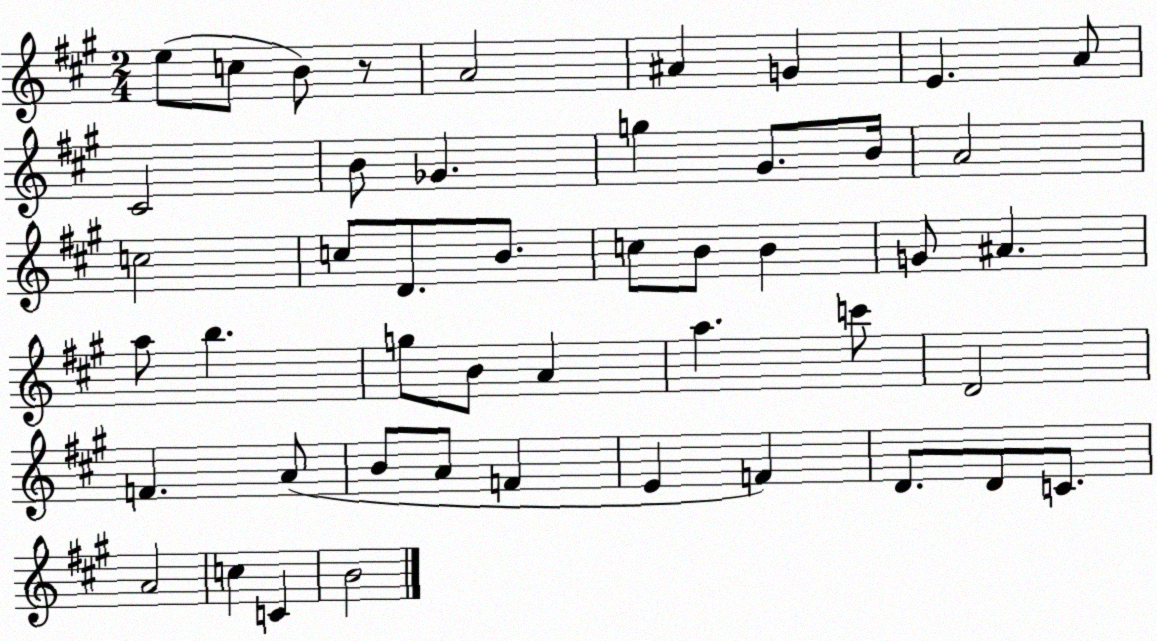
X:1
T:
M:2/4
L:1/8
K:A
(e =c B) z | A4 | ^A2 =G2 | E3 A |
C4 | B _G3 | =g2 ^G3/2 B/2 | A4 |
=c4 | =c D3/2 B3/2 | =c B B2 | =G ^A3 |
a b3 | =g B A2 | a3 =c' | D4 |
=F3 (A | B A =F2 | E2 =F2) | D3/2 D =C3/2 |
A4 | =c2 =C2 | B4 |]